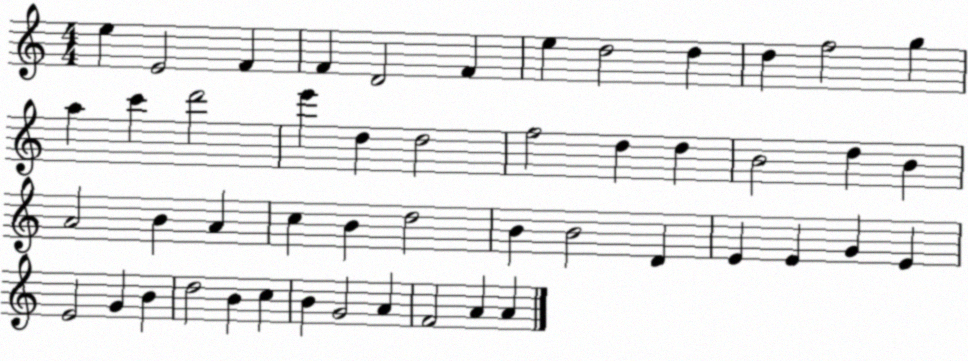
X:1
T:
M:4/4
L:1/8
K:C
e2 E4 F2 | F2 D4 F2 | e2 d4 d2 | d2 f4 g2 |
a2 c'2 d'4 | e'2 d2 d4 | f4 d2 d2 | B4 d2 B2 |
A4 B2 A2 | c2 B2 d4 | B2 B4 D2 | E2 E2 G2 E2 |
E4 G2 B2 | d4 B2 c2 | B2 G4 A2 | F4 A2 A2 |]